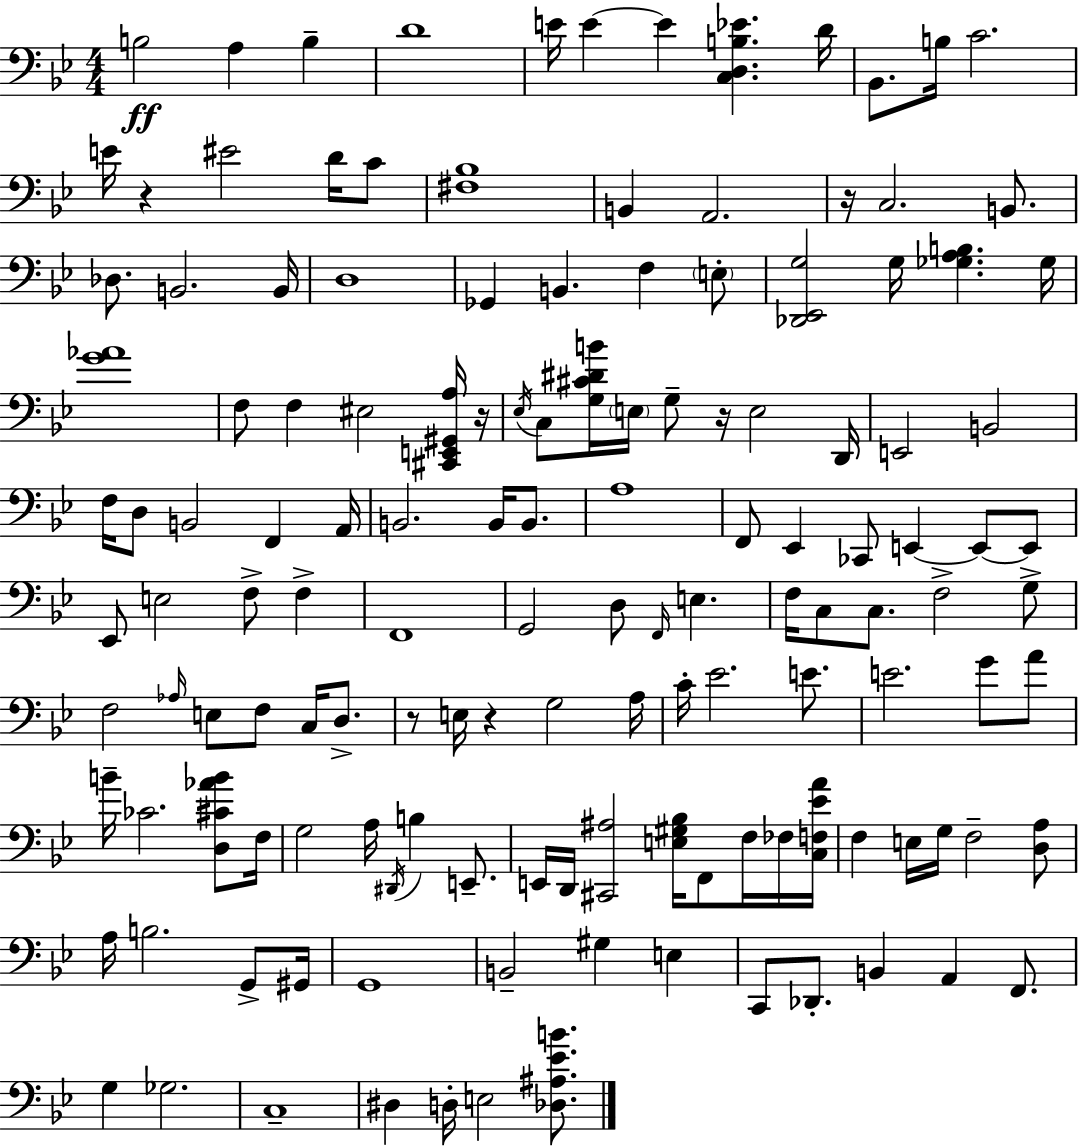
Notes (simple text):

B3/h A3/q B3/q D4/w E4/s E4/q E4/q [C3,D3,B3,Eb4]/q. D4/s Bb2/e. B3/s C4/h. E4/s R/q E#4/h D4/s C4/e [F#3,Bb3]/w B2/q A2/h. R/s C3/h. B2/e. Db3/e. B2/h. B2/s D3/w Gb2/q B2/q. F3/q E3/e [Db2,Eb2,G3]/h G3/s [Gb3,A3,B3]/q. Gb3/s [G4,Ab4]/w F3/e F3/q E#3/h [C#2,E2,G#2,A3]/s R/s {Eb3/s} C3/e [G3,C#4,D#4,B4]/s E3/s G3/e R/s E3/h D2/s E2/h B2/h F3/s D3/e B2/h F2/q A2/s B2/h. B2/s B2/e. A3/w F2/e Eb2/q Cb2/e E2/q E2/e E2/e Eb2/e E3/h F3/e F3/q F2/w G2/h D3/e {F2/s} E3/q. F3/s C3/e C3/e. F3/h G3/e F3/h {Ab3/s} E3/e F3/e C3/s D3/e. R/e E3/s R/q G3/h A3/s C4/s Eb4/h. E4/e. E4/h. G4/e A4/e B4/s Cb4/h. [D3,C#4,Ab4,B4]/e F3/s G3/h A3/s {D#2/s} B3/q E2/e. E2/s D2/s [C#2,A#3]/h [E3,G#3,Bb3]/s F2/e F3/s Fb3/s [C3,F3,Eb4,A4]/s F3/q E3/s G3/s F3/h [D3,A3]/e A3/s B3/h. G2/e G#2/s G2/w B2/h G#3/q E3/q C2/e Db2/e. B2/q A2/q F2/e. G3/q Gb3/h. C3/w D#3/q D3/s E3/h [Db3,A#3,Eb4,B4]/e.